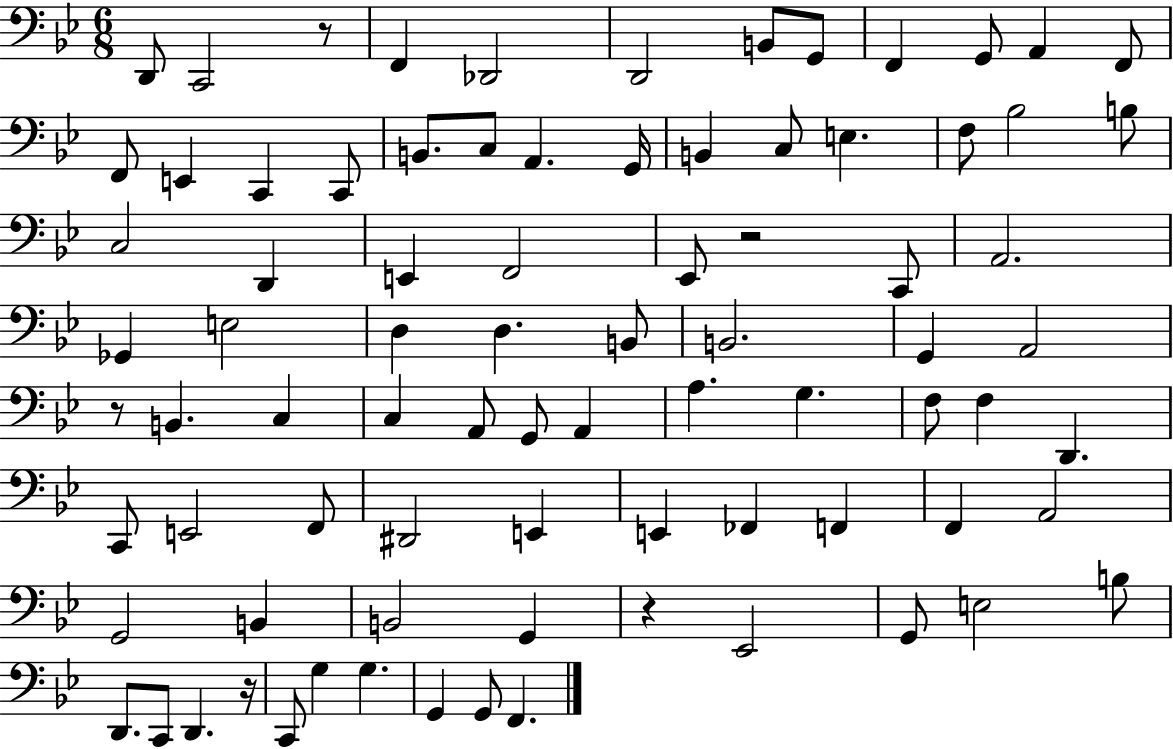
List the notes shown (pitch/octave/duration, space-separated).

D2/e C2/h R/e F2/q Db2/h D2/h B2/e G2/e F2/q G2/e A2/q F2/e F2/e E2/q C2/q C2/e B2/e. C3/e A2/q. G2/s B2/q C3/e E3/q. F3/e Bb3/h B3/e C3/h D2/q E2/q F2/h Eb2/e R/h C2/e A2/h. Gb2/q E3/h D3/q D3/q. B2/e B2/h. G2/q A2/h R/e B2/q. C3/q C3/q A2/e G2/e A2/q A3/q. G3/q. F3/e F3/q D2/q. C2/e E2/h F2/e D#2/h E2/q E2/q Fb2/q F2/q F2/q A2/h G2/h B2/q B2/h G2/q R/q Eb2/h G2/e E3/h B3/e D2/e. C2/e D2/q. R/s C2/e G3/q G3/q. G2/q G2/e F2/q.